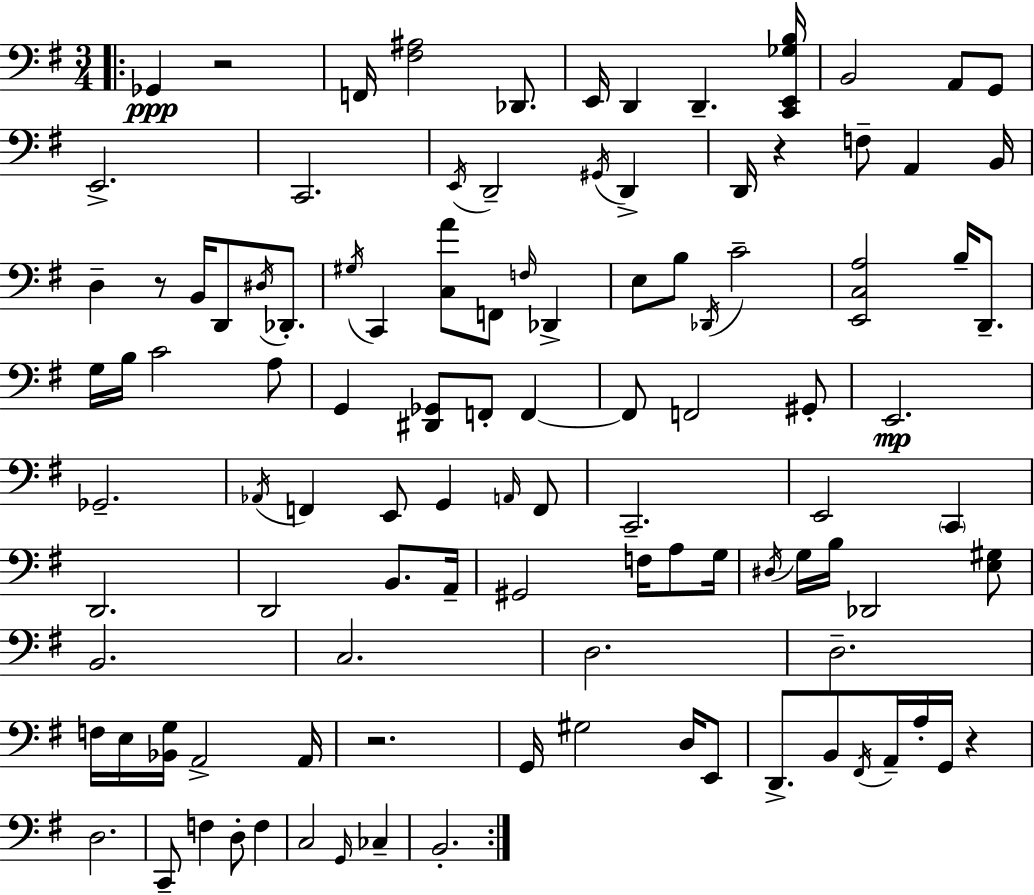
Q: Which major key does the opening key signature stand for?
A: G major